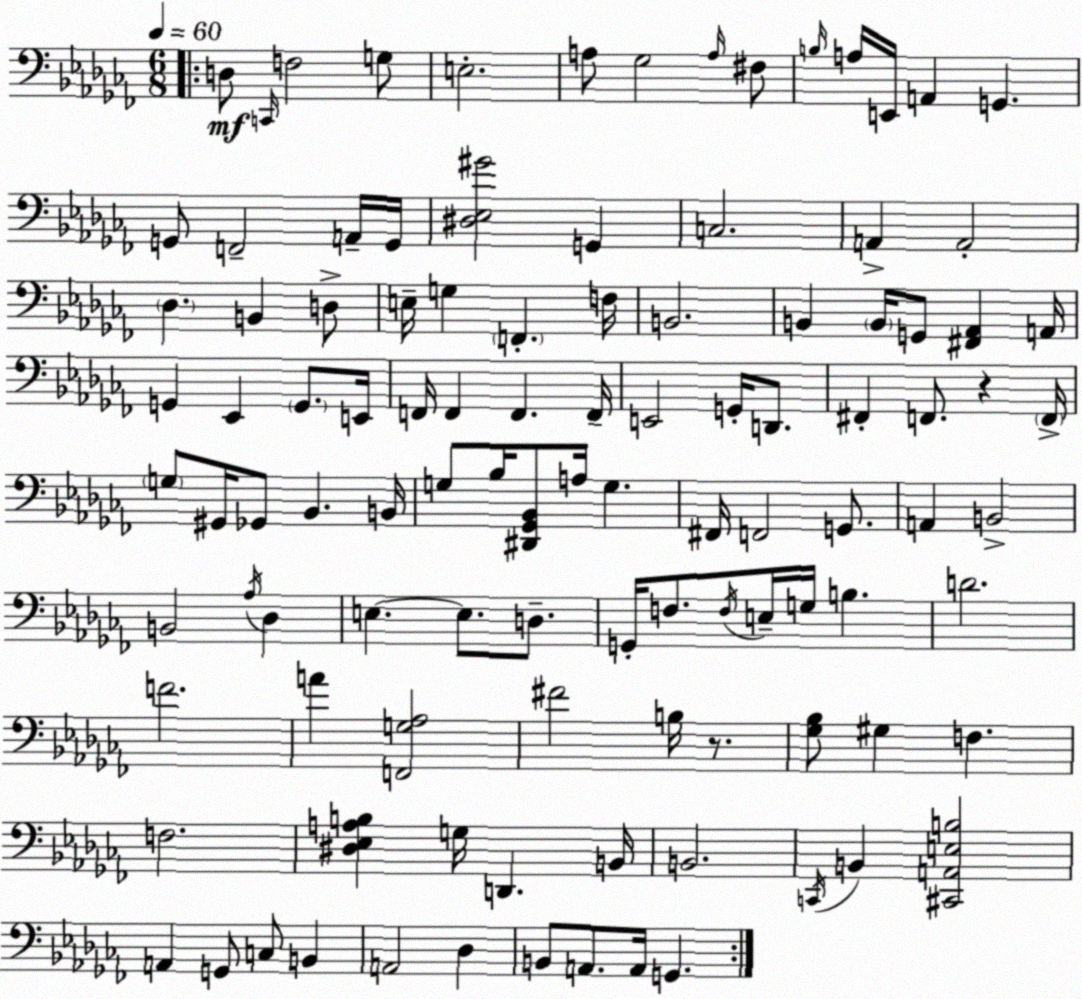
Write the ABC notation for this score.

X:1
T:
M:6/8
L:1/8
Q:1/4=60
K:Abm clef=bass
|: !mf!=D, {=C,,/2} =F,4 =G, | .=E,6 | =A, G,4 {=A,/2} ^F, | {=B,/2} =A,/2 =E,,/2 =A,,2 =G,,3 |
=G,, !tenuto!=F,,4 !tenuto!=A,,/2 =G,,/2 | [^D,E,^G]4 =G,,2 | =C,6 | !accent!=A,,2 .=A,,4 |
D,3 =B,,2 !accent!=D, | !tenuto!=E,/2 =G,2 .=F,,3 =F,/2 | =B,,6 | =B,,2 =B,,/2 =G,, [^F,,A,,]2 =A,,/2 |
=G,,2 E,,2 =G,,3/2 =E,,/2 | =F,,/2 =F,,2 =F,,3 !tenuto!=F,,/2 | =E,,4 .=G,,/2 =D,,3/2 | .^F,,2 =F,,3/2 z2 !accent!=F,,/2 |
=G, ^G,,/2 _G,, B,,3 =B,,/2 | =G, B,/2 [^D,,_G,,B,,] =A,/2 =G,3 | ^F,,/2 =F,,4 =G,,3/2 | =A,,2 !accent!=B,,4 |
=B,,4 {/A,/2} D,2 | =E,3- =E,3/2 !tenuto!=D,3/2 | .=G,,/2 =F,3/2 {/=F,/2} !tenuto!=E,/2 =G,/2 =B,3 | =D6 |
=F6 | =A2 [=F,,=G,_A,]4 | ^F4 =B,/2 z3/2 | [G,B,] ^G,2 =F,3 |
=F,6 | [^D,E,=A,=B,]2 =G,/2 =D,,3 =B,,/2 | =B,,6 | {/=C,,/2} =B,,2 [^C,,=A,,=E,=B,]4 |
=A,,2 =G,, =C, =B,,2 | =A,,4 D,2 | =B,, =A,,3/2 =A,,/2 =G,,3 :|